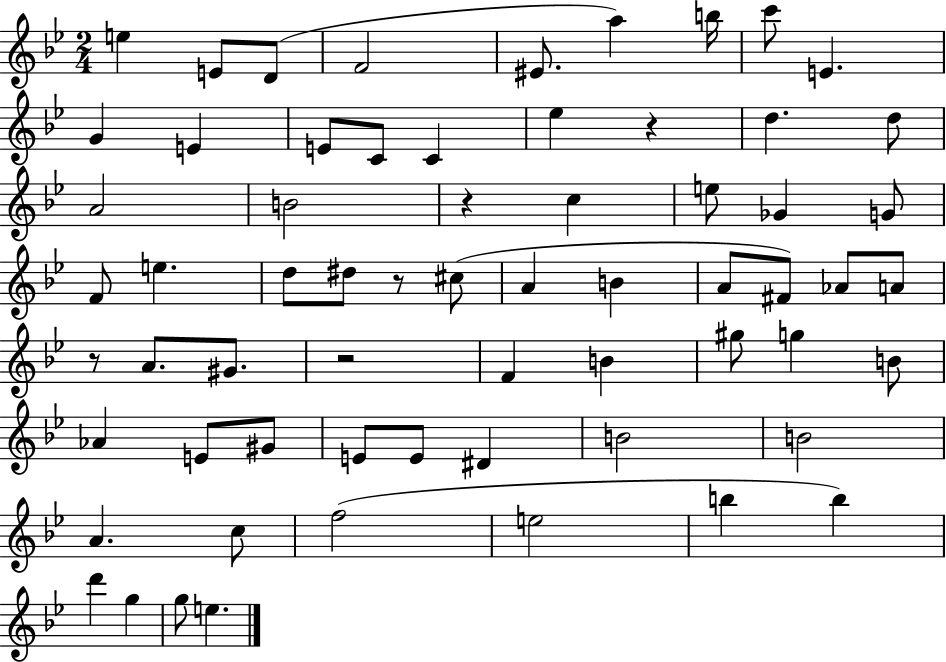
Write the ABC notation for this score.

X:1
T:
M:2/4
L:1/8
K:Bb
=e2 =E (D | F4 | ^E3/2 a2) =b/2 | c' =E3 |
G2 =E2 | =E C C2 | e2 z2 | d3 d |
A4 | =B4 | z2 c2 | =e _G2 =G |
F =e3 | d ^d z (^c | A2 =B2 | A ^F) _A =A |
z A3/2 ^G3/2 | z4 | F2 =B2 | ^g =g2 =B |
_A2 =E ^G | =E =E ^D2 | =B4 | =B4 |
A3 c | (f4 | =e4 | =b2 =b2) |
d'2 g2 | g =e3 |]